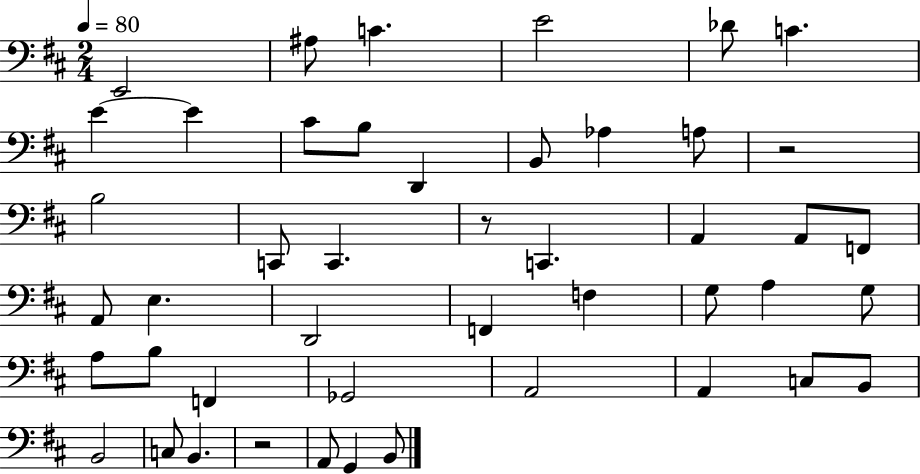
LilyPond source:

{
  \clef bass
  \numericTimeSignature
  \time 2/4
  \key d \major
  \tempo 4 = 80
  e,2 | ais8 c'4. | e'2 | des'8 c'4. | \break e'4~ e'4 | cis'8 b8 d,4 | b,8 aes4 a8 | r2 | \break b2 | c,8 c,4. | r8 c,4. | a,4 a,8 f,8 | \break a,8 e4. | d,2 | f,4 f4 | g8 a4 g8 | \break a8 b8 f,4 | ges,2 | a,2 | a,4 c8 b,8 | \break b,2 | c8 b,4. | r2 | a,8 g,4 b,8 | \break \bar "|."
}